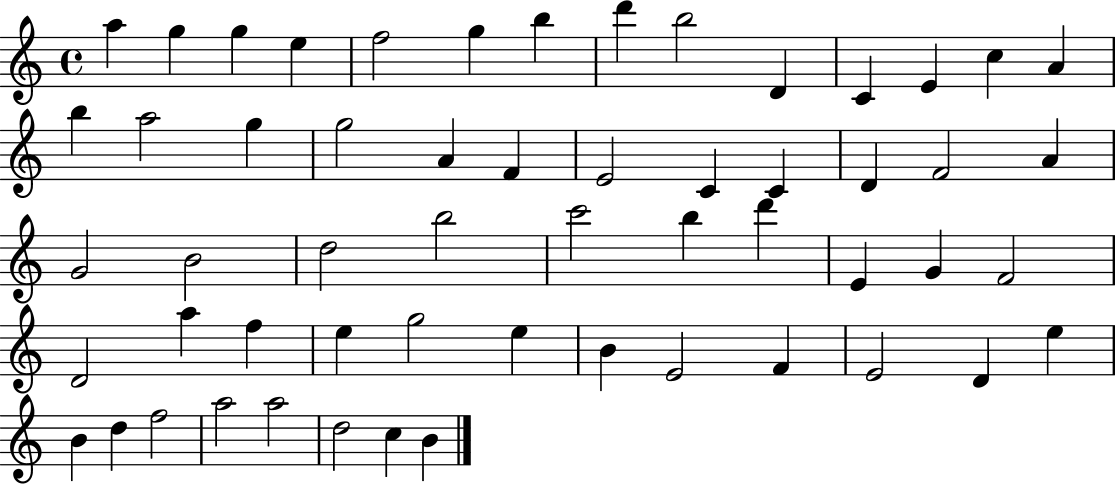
X:1
T:
M:C
L:1/8
K:C
a2 g2 g2 e2 | f4 g2 b2 | d'2 b4 D2 | C2 E2 c2 A2 |
b2 a4 g2 | g4 A2 F2 | E4 C2 C2 | D2 F4 A2 |
G4 B4 | d4 b4 | c'4 b2 d'2 | E2 G2 F4 |
D4 a2 f2 | e2 g4 e2 | B2 E4 F2 | E4 D2 e2 |
B2 d2 f4 | a4 a4 | d4 c2 B2 |]